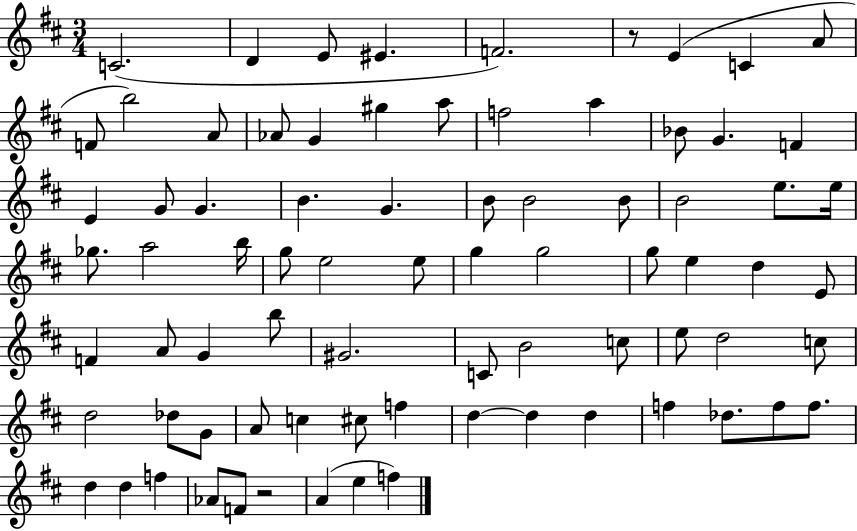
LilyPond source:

{
  \clef treble
  \numericTimeSignature
  \time 3/4
  \key d \major
  c'2.( | d'4 e'8 eis'4. | f'2.) | r8 e'4( c'4 a'8 | \break f'8 b''2) a'8 | aes'8 g'4 gis''4 a''8 | f''2 a''4 | bes'8 g'4. f'4 | \break e'4 g'8 g'4. | b'4. g'4. | b'8 b'2 b'8 | b'2 e''8. e''16 | \break ges''8. a''2 b''16 | g''8 e''2 e''8 | g''4 g''2 | g''8 e''4 d''4 e'8 | \break f'4 a'8 g'4 b''8 | gis'2. | c'8 b'2 c''8 | e''8 d''2 c''8 | \break d''2 des''8 g'8 | a'8 c''4 cis''8 f''4 | d''4~ d''4 d''4 | f''4 des''8. f''8 f''8. | \break d''4 d''4 f''4 | aes'8 f'8 r2 | a'4( e''4 f''4) | \bar "|."
}